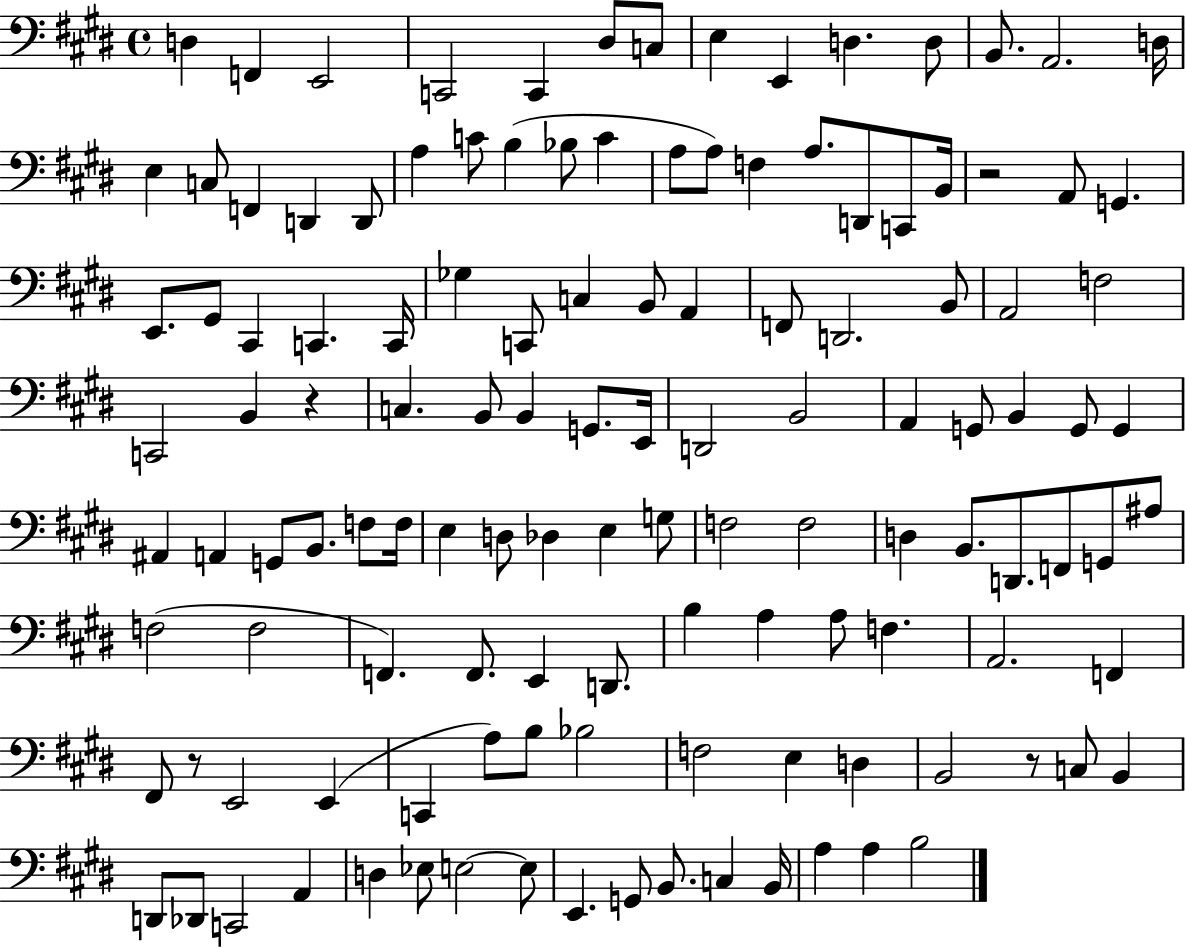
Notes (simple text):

D3/q F2/q E2/h C2/h C2/q D#3/e C3/e E3/q E2/q D3/q. D3/e B2/e. A2/h. D3/s E3/q C3/e F2/q D2/q D2/e A3/q C4/e B3/q Bb3/e C4/q A3/e A3/e F3/q A3/e. D2/e C2/e B2/s R/h A2/e G2/q. E2/e. G#2/e C#2/q C2/q. C2/s Gb3/q C2/e C3/q B2/e A2/q F2/e D2/h. B2/e A2/h F3/h C2/h B2/q R/q C3/q. B2/e B2/q G2/e. E2/s D2/h B2/h A2/q G2/e B2/q G2/e G2/q A#2/q A2/q G2/e B2/e. F3/e F3/s E3/q D3/e Db3/q E3/q G3/e F3/h F3/h D3/q B2/e. D2/e. F2/e G2/e A#3/e F3/h F3/h F2/q. F2/e. E2/q D2/e. B3/q A3/q A3/e F3/q. A2/h. F2/q F#2/e R/e E2/h E2/q C2/q A3/e B3/e Bb3/h F3/h E3/q D3/q B2/h R/e C3/e B2/q D2/e Db2/e C2/h A2/q D3/q Eb3/e E3/h E3/e E2/q. G2/e B2/e. C3/q B2/s A3/q A3/q B3/h